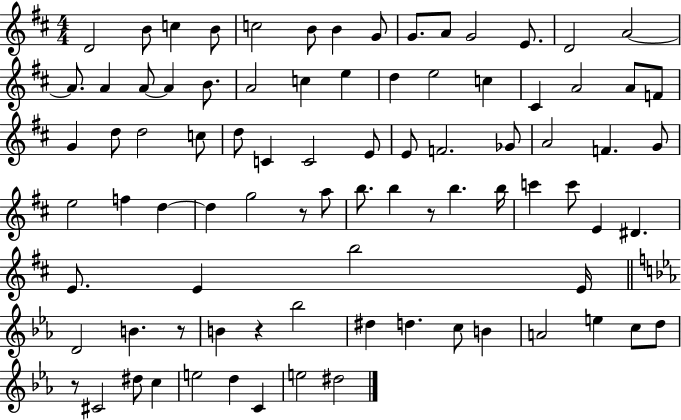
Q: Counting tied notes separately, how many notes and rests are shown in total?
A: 86